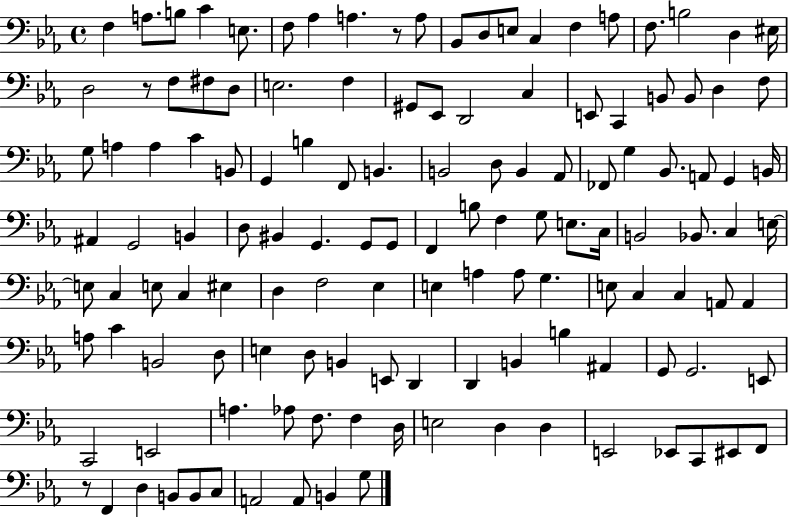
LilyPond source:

{
  \clef bass
  \time 4/4
  \defaultTimeSignature
  \key ees \major
  f4 a8. b8 c'4 e8. | f8 aes4 a4. r8 a8 | bes,8 d8 e8 c4 f4 a8 | f8. b2 d4 eis16 | \break d2 r8 f8 fis8 d8 | e2. f4 | gis,8 ees,8 d,2 c4 | e,8 c,4 b,8 b,8 d4 f8 | \break g8 a4 a4 c'4 b,8 | g,4 b4 f,8 b,4. | b,2 d8 b,4 aes,8 | fes,8 g4 bes,8. a,8 g,4 b,16 | \break ais,4 g,2 b,4 | d8 bis,4 g,4. g,8 g,8 | f,4 b8 f4 g8 e8. c16 | b,2 bes,8. c4 e16~ | \break e8 c4 e8 c4 eis4 | d4 f2 ees4 | e4 a4 a8 g4. | e8 c4 c4 a,8 a,4 | \break a8 c'4 b,2 d8 | e4 d8 b,4 e,8 d,4 | d,4 b,4 b4 ais,4 | g,8 g,2. e,8 | \break c,2 e,2 | a4. aes8 f8. f4 d16 | e2 d4 d4 | e,2 ees,8 c,8 eis,8 f,8 | \break r8 f,4 d4 b,8 b,8 c8 | a,2 a,8 b,4 g8 | \bar "|."
}